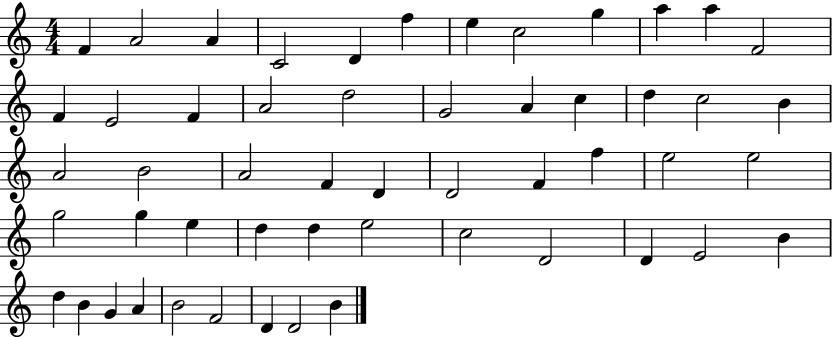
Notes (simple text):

F4/q A4/h A4/q C4/h D4/q F5/q E5/q C5/h G5/q A5/q A5/q F4/h F4/q E4/h F4/q A4/h D5/h G4/h A4/q C5/q D5/q C5/h B4/q A4/h B4/h A4/h F4/q D4/q D4/h F4/q F5/q E5/h E5/h G5/h G5/q E5/q D5/q D5/q E5/h C5/h D4/h D4/q E4/h B4/q D5/q B4/q G4/q A4/q B4/h F4/h D4/q D4/h B4/q